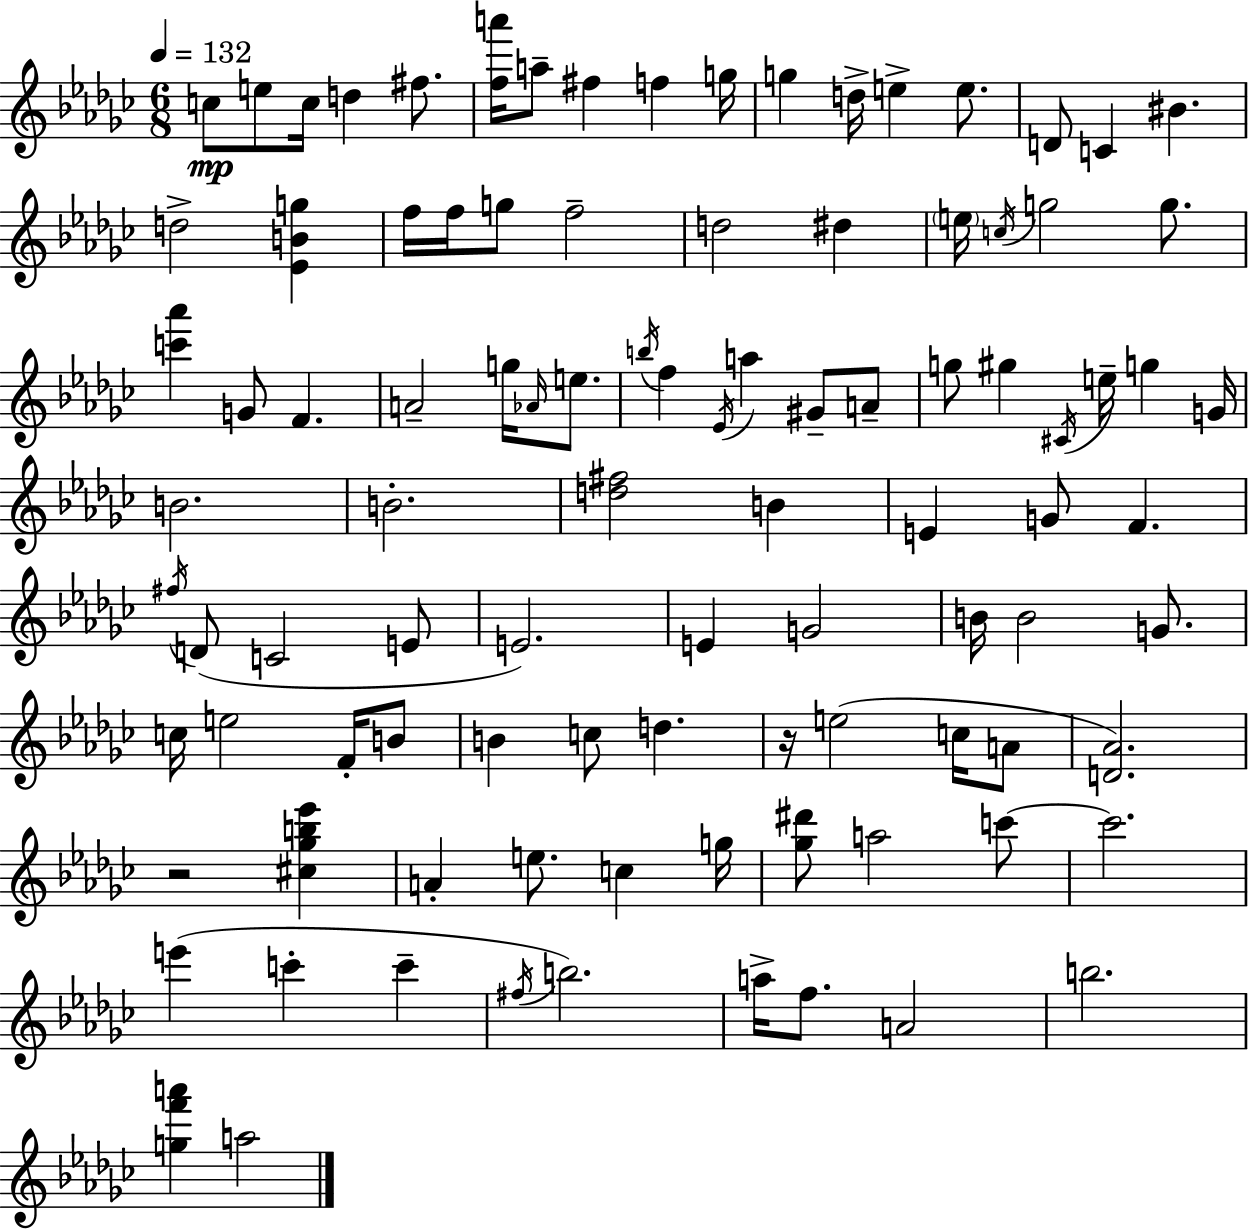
C5/e E5/e C5/s D5/q F#5/e. [F5,A6]/s A5/e F#5/q F5/q G5/s G5/q D5/s E5/q E5/e. D4/e C4/q B#4/q. D5/h [Eb4,B4,G5]/q F5/s F5/s G5/e F5/h D5/h D#5/q E5/s {C5/s} G5/h G5/e. [C6,Ab6]/q G4/e F4/q. A4/h G5/s {Ab4/s} E5/e. {B5/s} F5/q {Eb4/s} A5/q G#4/e A4/e G5/e G#5/q {C#4/s} E5/s G5/q G4/s B4/h. B4/h. [D5,F#5]/h B4/q E4/q G4/e F4/q. {F#5/s} D4/e C4/h E4/e E4/h. E4/q G4/h B4/s B4/h G4/e. C5/s E5/h F4/s B4/e B4/q C5/e D5/q. R/s E5/h C5/s A4/e [D4,Ab4]/h. R/h [C#5,Gb5,B5,Eb6]/q A4/q E5/e. C5/q G5/s [Gb5,D#6]/e A5/h C6/e C6/h. E6/q C6/q C6/q {F#5/s} B5/h. A5/s F5/e. A4/h B5/h. [G5,F6,A6]/q A5/h